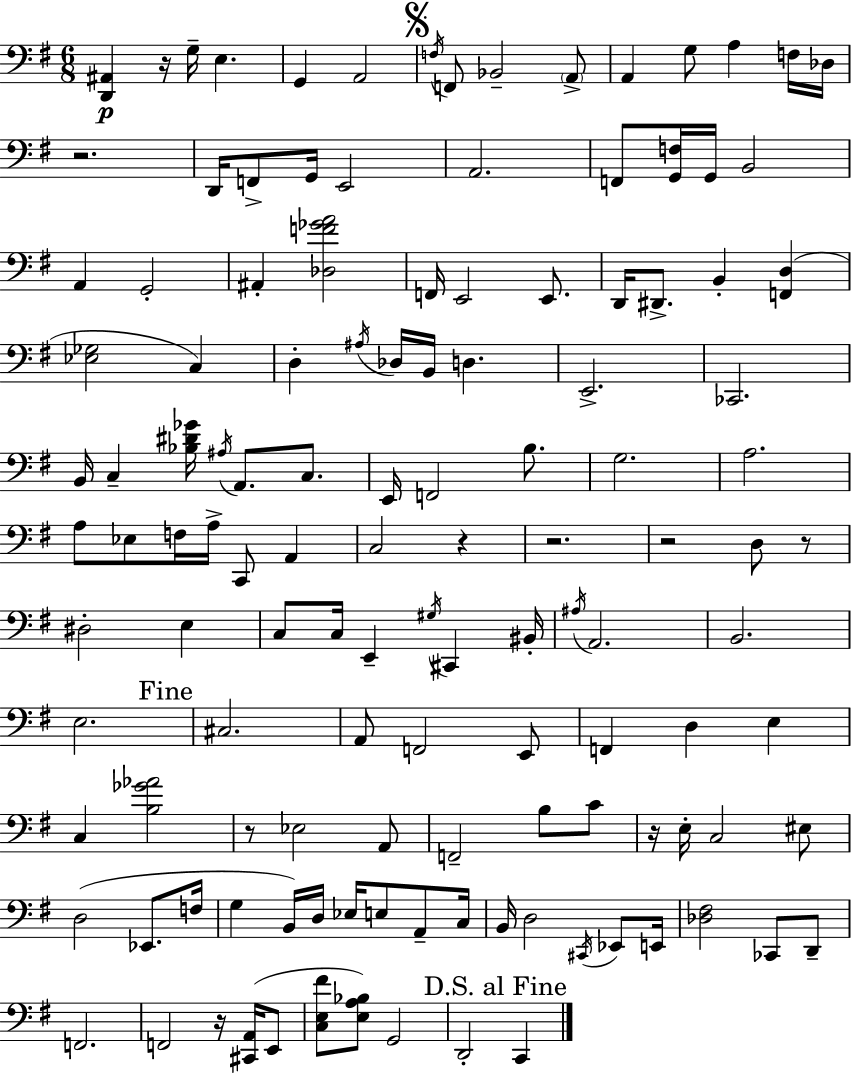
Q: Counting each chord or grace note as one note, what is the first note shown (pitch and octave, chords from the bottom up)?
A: [D2,A#2]